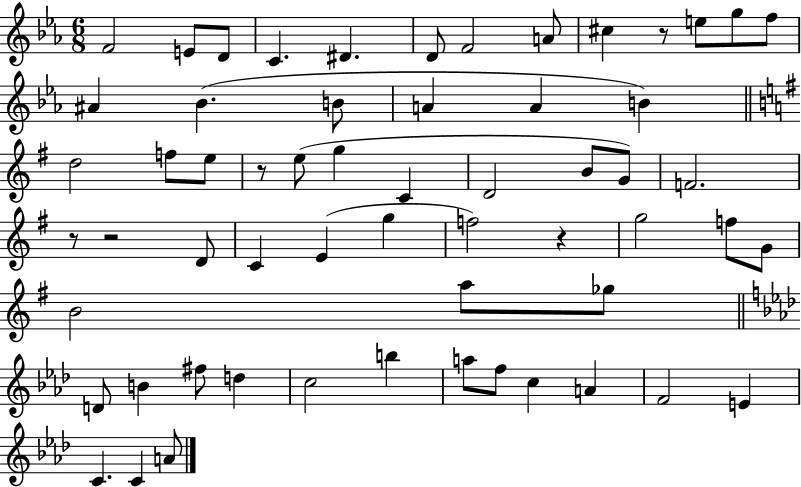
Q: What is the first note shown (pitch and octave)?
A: F4